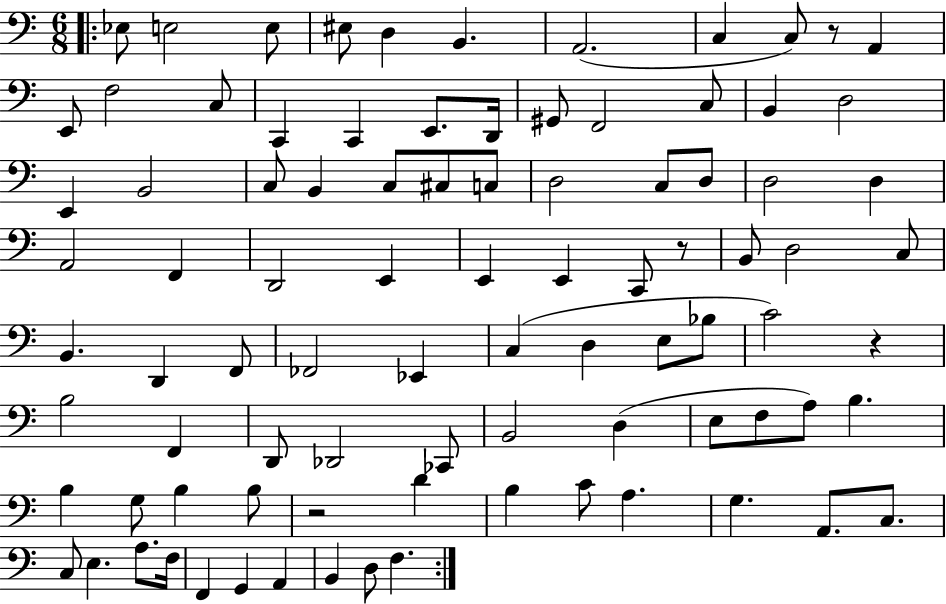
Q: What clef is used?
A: bass